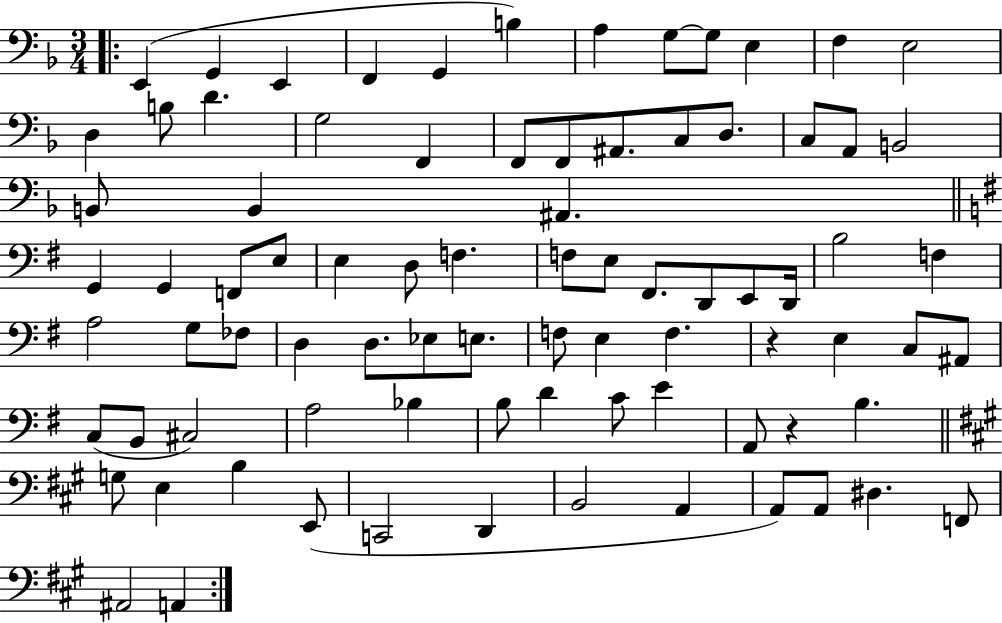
X:1
T:
M:3/4
L:1/8
K:F clef=bass
|: (E,,2 G,,2 E,,2 | F,,2 G,,2 =B,2) | A,2 G,- G, E,2 | F,2 E,4 |
D,2 =B, D3 | G,4 F,,2 | F,, F,, ^A,,3/2 C, D,3/2 | C, A,, =B,,4 |
=B,, =B,,2 ^A,,3 ||
K:G clef=bass
G,,2 G,,2 =F,, E, | E,2 D, =F,3 | =F, E, ^F,,3/2 D,, E,, D,,/2 | B,4 =F,2 |
A,4 G, _F, | D,2 D,3/2 _E, =E,3/2 | =F, E,2 =F,3 | z2 E,2 C, ^A,, |
(C, B,, ^C,4) | A,4 _B,2 | B, D2 C E2 | A,, z2 B,3 ||
K:A clef=bass
=G, E,2 B,2 (E,, | =C,,4 D,,2 | B,,4 A,,2 | A,,) A,, ^D,3 =F,, |
^A,,4 =A,,2 :|